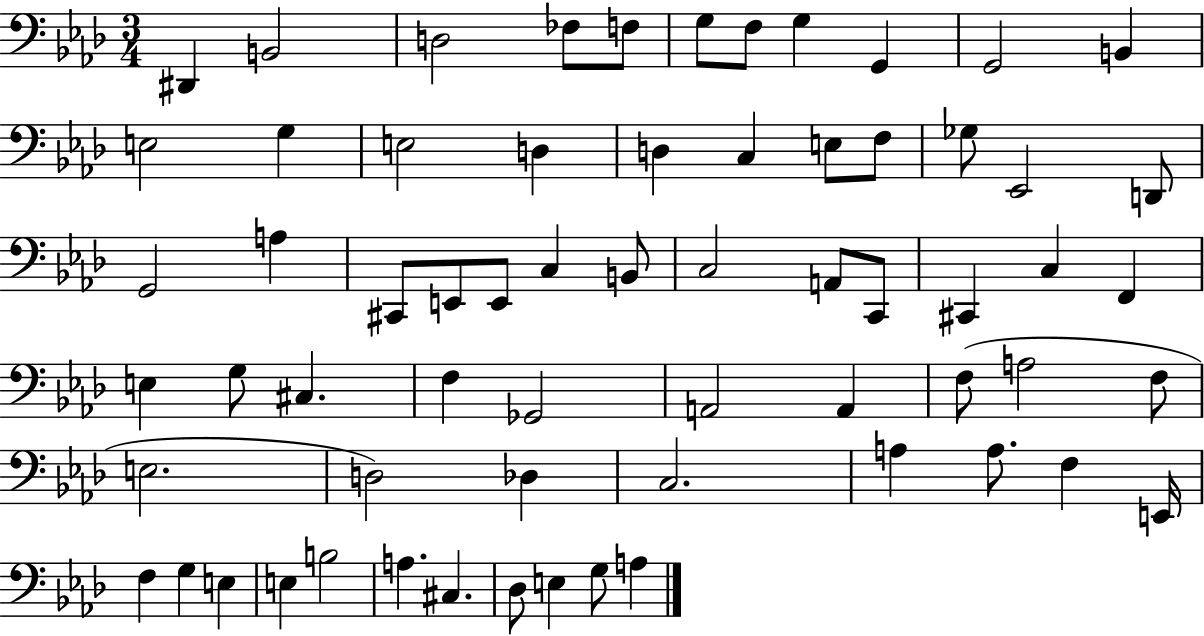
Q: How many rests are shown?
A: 0